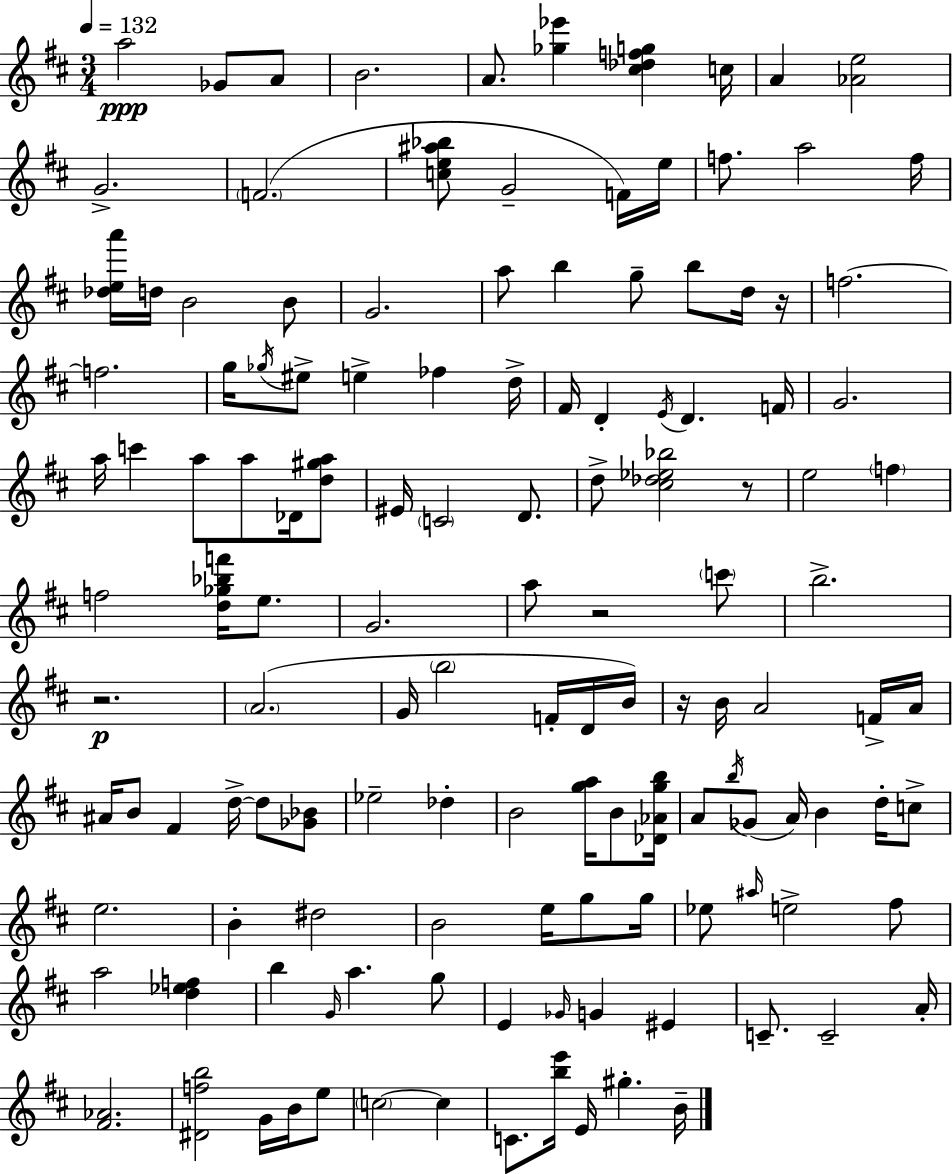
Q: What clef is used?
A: treble